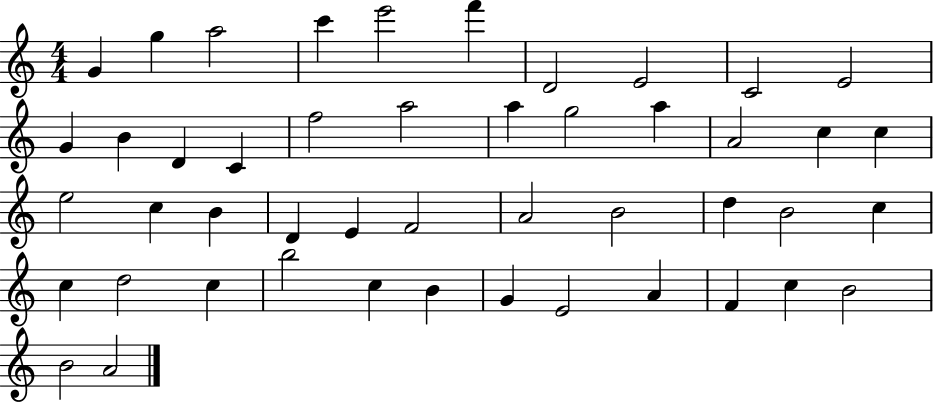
{
  \clef treble
  \numericTimeSignature
  \time 4/4
  \key c \major
  g'4 g''4 a''2 | c'''4 e'''2 f'''4 | d'2 e'2 | c'2 e'2 | \break g'4 b'4 d'4 c'4 | f''2 a''2 | a''4 g''2 a''4 | a'2 c''4 c''4 | \break e''2 c''4 b'4 | d'4 e'4 f'2 | a'2 b'2 | d''4 b'2 c''4 | \break c''4 d''2 c''4 | b''2 c''4 b'4 | g'4 e'2 a'4 | f'4 c''4 b'2 | \break b'2 a'2 | \bar "|."
}